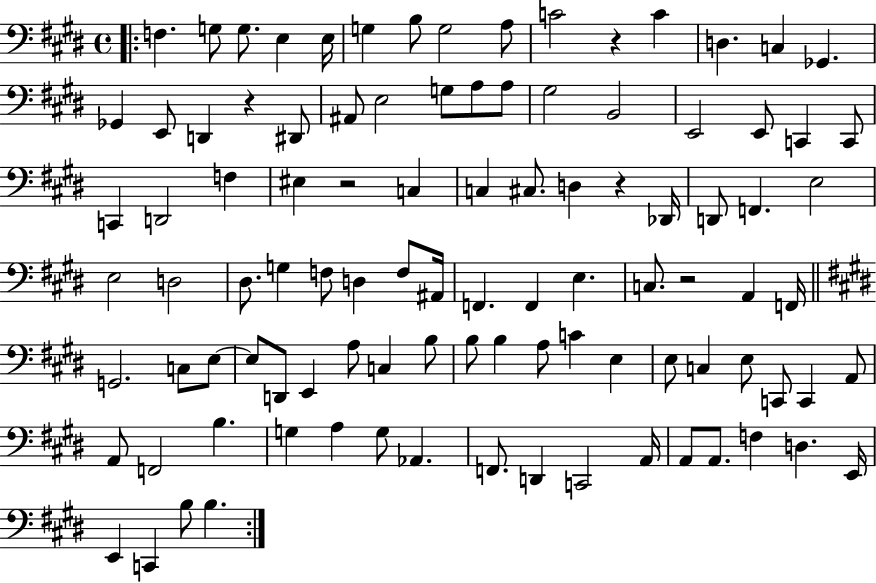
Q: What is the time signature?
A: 4/4